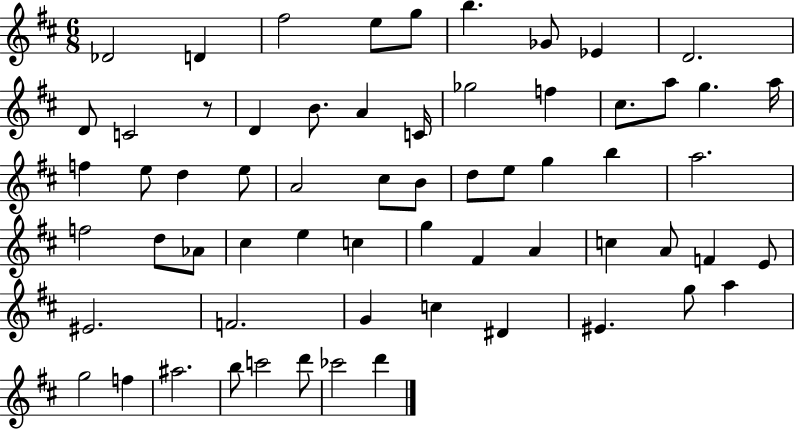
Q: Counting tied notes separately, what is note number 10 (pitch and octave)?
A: D4